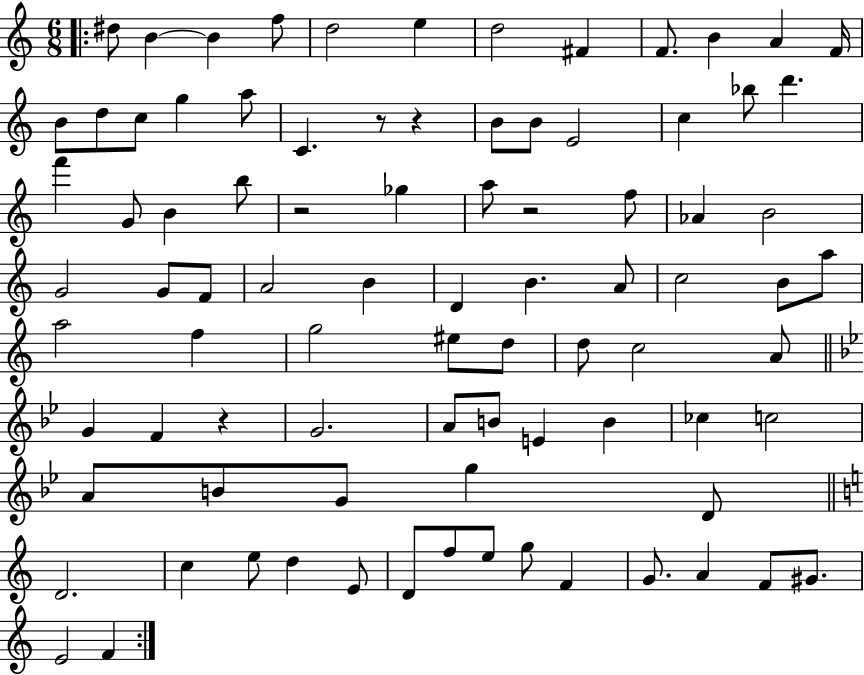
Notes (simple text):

D#5/e B4/q B4/q F5/e D5/h E5/q D5/h F#4/q F4/e. B4/q A4/q F4/s B4/e D5/e C5/e G5/q A5/e C4/q. R/e R/q B4/e B4/e E4/h C5/q Bb5/e D6/q. F6/q G4/e B4/q B5/e R/h Gb5/q A5/e R/h F5/e Ab4/q B4/h G4/h G4/e F4/e A4/h B4/q D4/q B4/q. A4/e C5/h B4/e A5/e A5/h F5/q G5/h E#5/e D5/e D5/e C5/h A4/e G4/q F4/q R/q G4/h. A4/e B4/e E4/q B4/q Cb5/q C5/h A4/e B4/e G4/e G5/q D4/e D4/h. C5/q E5/e D5/q E4/e D4/e F5/e E5/e G5/e F4/q G4/e. A4/q F4/e G#4/e. E4/h F4/q